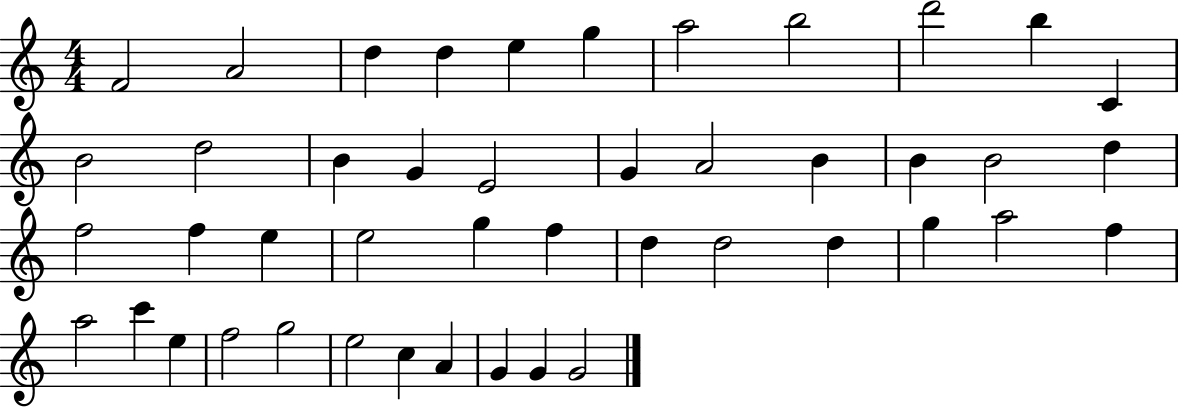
F4/h A4/h D5/q D5/q E5/q G5/q A5/h B5/h D6/h B5/q C4/q B4/h D5/h B4/q G4/q E4/h G4/q A4/h B4/q B4/q B4/h D5/q F5/h F5/q E5/q E5/h G5/q F5/q D5/q D5/h D5/q G5/q A5/h F5/q A5/h C6/q E5/q F5/h G5/h E5/h C5/q A4/q G4/q G4/q G4/h